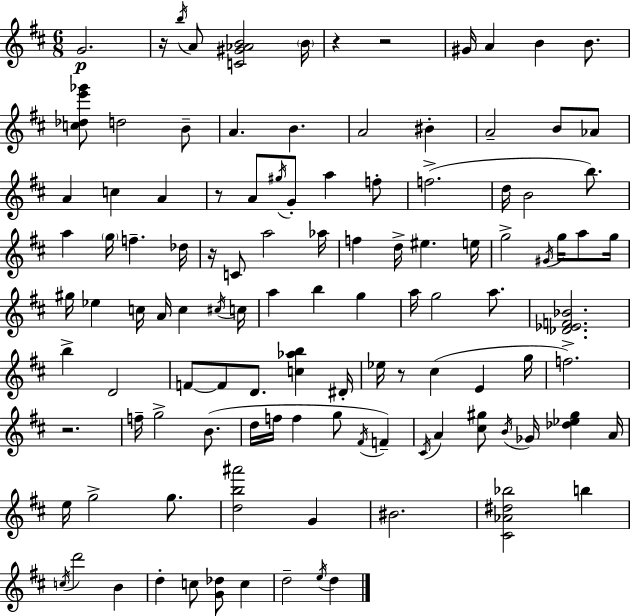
G4/h. R/s {B5/s} A4/e [C4,G#4,Ab4,B4]/h B4/s R/q R/h G#4/s A4/q B4/q B4/e. [C5,Db5,E6,Gb6]/e D5/h B4/e A4/q. B4/q. A4/h B#4/q A4/h B4/e Ab4/e A4/q C5/q A4/q R/e A4/e {G#5/s} G4/e A5/q F5/e F5/h. D5/s B4/h B5/e. A5/q G5/s F5/q. Db5/s R/s C4/e A5/h Ab5/s F5/q D5/s E#5/q. E5/s G5/h {G#4/s} G5/s A5/e G5/s G#5/s Eb5/q C5/s A4/s C5/q {C#5/s} C5/s A5/q B5/q G5/q A5/s G5/h A5/e. [Db4,Eb4,F4,Bb4]/h. B5/q D4/h F4/e F4/e D4/e. [C5,Ab5,B5]/q D#4/s Eb5/s R/e C#5/q E4/q G5/s F5/h. R/h. F5/s G5/h B4/e. D5/s F5/s F5/q G5/e {F#4/s} F4/q {C#4/s} A4/q [C#5,G#5]/e {B4/s} Gb4/s [Db5,Eb5,G#5]/q A4/s E5/s G5/h G5/e. [D5,B5,A#6]/h G4/q B#4/h. [C#4,Ab4,D#5,Bb5]/h B5/q {C5/s} D6/h B4/q D5/q C5/e [G4,Db5]/e C5/q D5/h {E5/s} D5/q